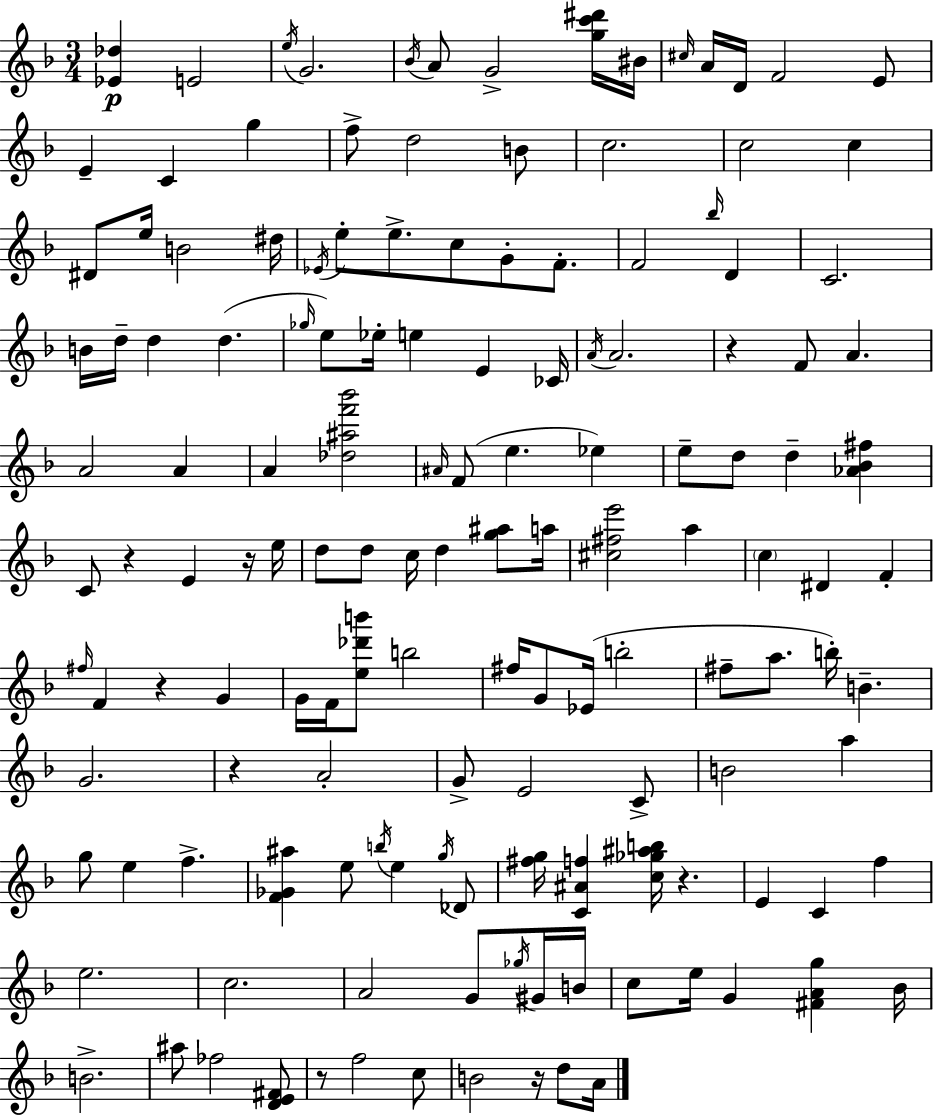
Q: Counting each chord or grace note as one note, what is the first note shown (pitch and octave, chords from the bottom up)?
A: [Eb4,Db5]